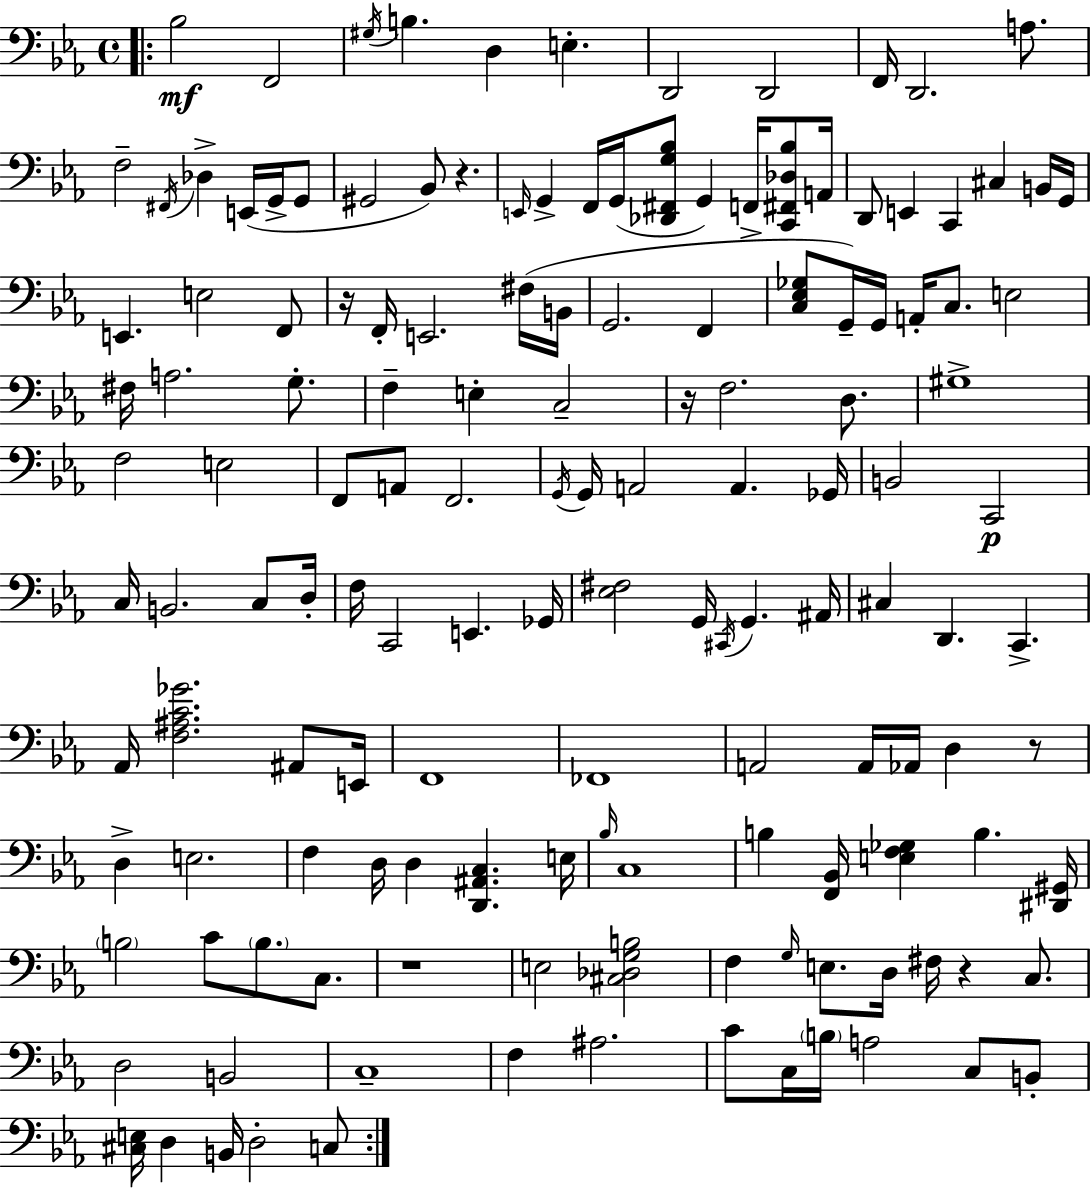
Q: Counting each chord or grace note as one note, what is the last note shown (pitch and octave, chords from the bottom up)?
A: C3